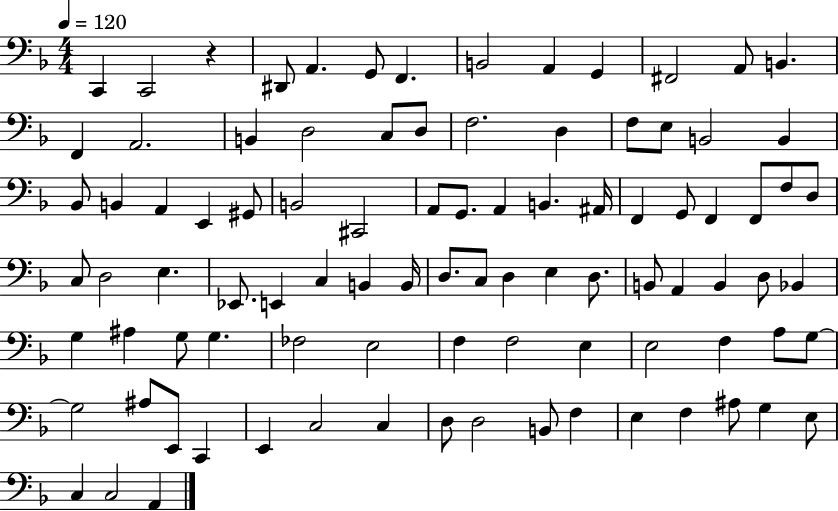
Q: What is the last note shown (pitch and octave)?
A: A2